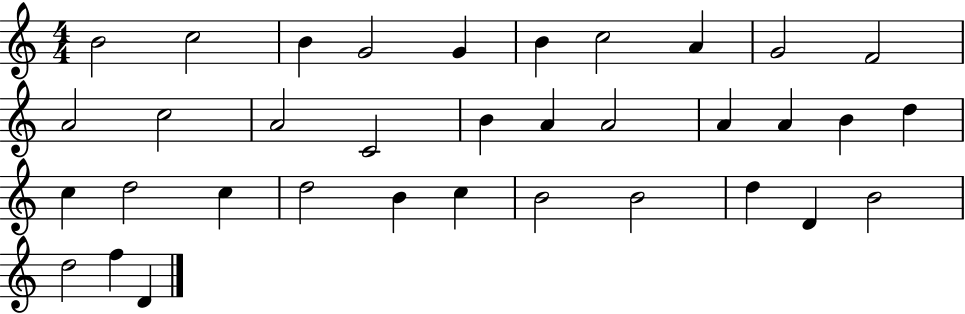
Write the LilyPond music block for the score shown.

{
  \clef treble
  \numericTimeSignature
  \time 4/4
  \key c \major
  b'2 c''2 | b'4 g'2 g'4 | b'4 c''2 a'4 | g'2 f'2 | \break a'2 c''2 | a'2 c'2 | b'4 a'4 a'2 | a'4 a'4 b'4 d''4 | \break c''4 d''2 c''4 | d''2 b'4 c''4 | b'2 b'2 | d''4 d'4 b'2 | \break d''2 f''4 d'4 | \bar "|."
}